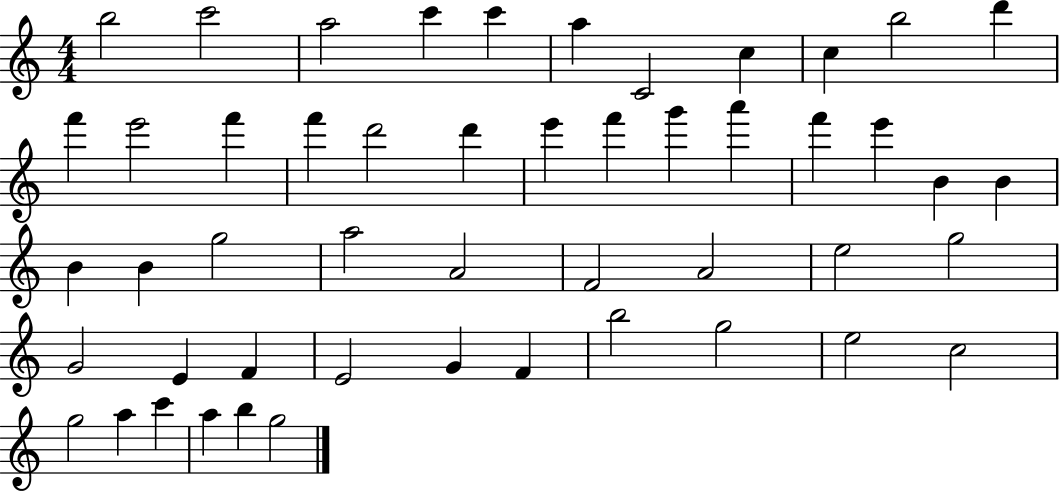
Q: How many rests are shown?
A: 0